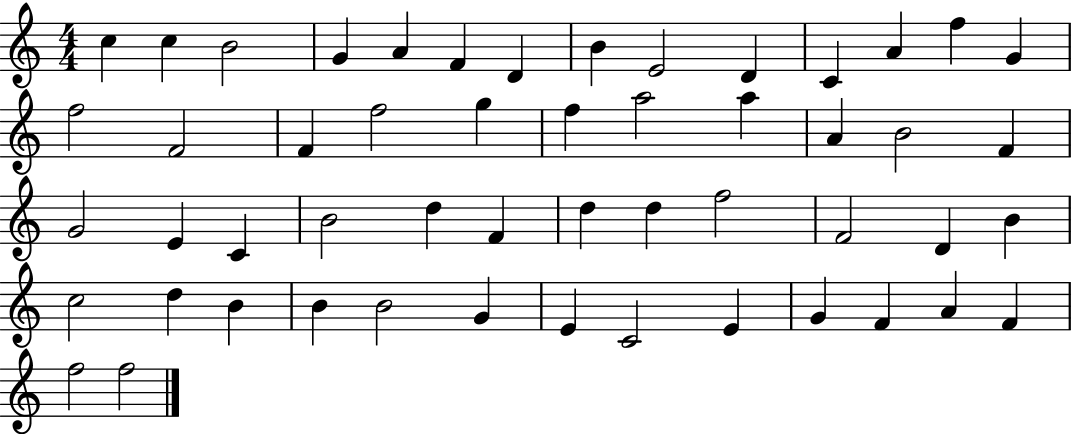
C5/q C5/q B4/h G4/q A4/q F4/q D4/q B4/q E4/h D4/q C4/q A4/q F5/q G4/q F5/h F4/h F4/q F5/h G5/q F5/q A5/h A5/q A4/q B4/h F4/q G4/h E4/q C4/q B4/h D5/q F4/q D5/q D5/q F5/h F4/h D4/q B4/q C5/h D5/q B4/q B4/q B4/h G4/q E4/q C4/h E4/q G4/q F4/q A4/q F4/q F5/h F5/h